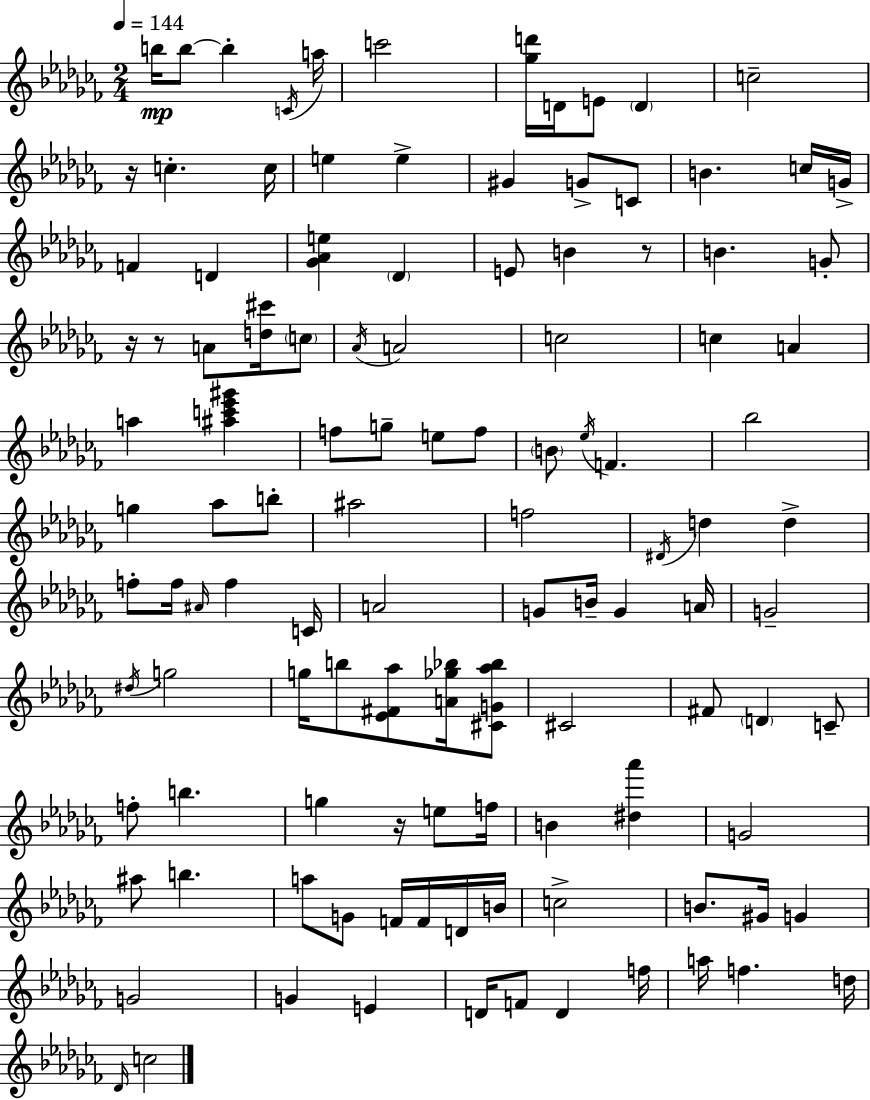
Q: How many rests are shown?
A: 5